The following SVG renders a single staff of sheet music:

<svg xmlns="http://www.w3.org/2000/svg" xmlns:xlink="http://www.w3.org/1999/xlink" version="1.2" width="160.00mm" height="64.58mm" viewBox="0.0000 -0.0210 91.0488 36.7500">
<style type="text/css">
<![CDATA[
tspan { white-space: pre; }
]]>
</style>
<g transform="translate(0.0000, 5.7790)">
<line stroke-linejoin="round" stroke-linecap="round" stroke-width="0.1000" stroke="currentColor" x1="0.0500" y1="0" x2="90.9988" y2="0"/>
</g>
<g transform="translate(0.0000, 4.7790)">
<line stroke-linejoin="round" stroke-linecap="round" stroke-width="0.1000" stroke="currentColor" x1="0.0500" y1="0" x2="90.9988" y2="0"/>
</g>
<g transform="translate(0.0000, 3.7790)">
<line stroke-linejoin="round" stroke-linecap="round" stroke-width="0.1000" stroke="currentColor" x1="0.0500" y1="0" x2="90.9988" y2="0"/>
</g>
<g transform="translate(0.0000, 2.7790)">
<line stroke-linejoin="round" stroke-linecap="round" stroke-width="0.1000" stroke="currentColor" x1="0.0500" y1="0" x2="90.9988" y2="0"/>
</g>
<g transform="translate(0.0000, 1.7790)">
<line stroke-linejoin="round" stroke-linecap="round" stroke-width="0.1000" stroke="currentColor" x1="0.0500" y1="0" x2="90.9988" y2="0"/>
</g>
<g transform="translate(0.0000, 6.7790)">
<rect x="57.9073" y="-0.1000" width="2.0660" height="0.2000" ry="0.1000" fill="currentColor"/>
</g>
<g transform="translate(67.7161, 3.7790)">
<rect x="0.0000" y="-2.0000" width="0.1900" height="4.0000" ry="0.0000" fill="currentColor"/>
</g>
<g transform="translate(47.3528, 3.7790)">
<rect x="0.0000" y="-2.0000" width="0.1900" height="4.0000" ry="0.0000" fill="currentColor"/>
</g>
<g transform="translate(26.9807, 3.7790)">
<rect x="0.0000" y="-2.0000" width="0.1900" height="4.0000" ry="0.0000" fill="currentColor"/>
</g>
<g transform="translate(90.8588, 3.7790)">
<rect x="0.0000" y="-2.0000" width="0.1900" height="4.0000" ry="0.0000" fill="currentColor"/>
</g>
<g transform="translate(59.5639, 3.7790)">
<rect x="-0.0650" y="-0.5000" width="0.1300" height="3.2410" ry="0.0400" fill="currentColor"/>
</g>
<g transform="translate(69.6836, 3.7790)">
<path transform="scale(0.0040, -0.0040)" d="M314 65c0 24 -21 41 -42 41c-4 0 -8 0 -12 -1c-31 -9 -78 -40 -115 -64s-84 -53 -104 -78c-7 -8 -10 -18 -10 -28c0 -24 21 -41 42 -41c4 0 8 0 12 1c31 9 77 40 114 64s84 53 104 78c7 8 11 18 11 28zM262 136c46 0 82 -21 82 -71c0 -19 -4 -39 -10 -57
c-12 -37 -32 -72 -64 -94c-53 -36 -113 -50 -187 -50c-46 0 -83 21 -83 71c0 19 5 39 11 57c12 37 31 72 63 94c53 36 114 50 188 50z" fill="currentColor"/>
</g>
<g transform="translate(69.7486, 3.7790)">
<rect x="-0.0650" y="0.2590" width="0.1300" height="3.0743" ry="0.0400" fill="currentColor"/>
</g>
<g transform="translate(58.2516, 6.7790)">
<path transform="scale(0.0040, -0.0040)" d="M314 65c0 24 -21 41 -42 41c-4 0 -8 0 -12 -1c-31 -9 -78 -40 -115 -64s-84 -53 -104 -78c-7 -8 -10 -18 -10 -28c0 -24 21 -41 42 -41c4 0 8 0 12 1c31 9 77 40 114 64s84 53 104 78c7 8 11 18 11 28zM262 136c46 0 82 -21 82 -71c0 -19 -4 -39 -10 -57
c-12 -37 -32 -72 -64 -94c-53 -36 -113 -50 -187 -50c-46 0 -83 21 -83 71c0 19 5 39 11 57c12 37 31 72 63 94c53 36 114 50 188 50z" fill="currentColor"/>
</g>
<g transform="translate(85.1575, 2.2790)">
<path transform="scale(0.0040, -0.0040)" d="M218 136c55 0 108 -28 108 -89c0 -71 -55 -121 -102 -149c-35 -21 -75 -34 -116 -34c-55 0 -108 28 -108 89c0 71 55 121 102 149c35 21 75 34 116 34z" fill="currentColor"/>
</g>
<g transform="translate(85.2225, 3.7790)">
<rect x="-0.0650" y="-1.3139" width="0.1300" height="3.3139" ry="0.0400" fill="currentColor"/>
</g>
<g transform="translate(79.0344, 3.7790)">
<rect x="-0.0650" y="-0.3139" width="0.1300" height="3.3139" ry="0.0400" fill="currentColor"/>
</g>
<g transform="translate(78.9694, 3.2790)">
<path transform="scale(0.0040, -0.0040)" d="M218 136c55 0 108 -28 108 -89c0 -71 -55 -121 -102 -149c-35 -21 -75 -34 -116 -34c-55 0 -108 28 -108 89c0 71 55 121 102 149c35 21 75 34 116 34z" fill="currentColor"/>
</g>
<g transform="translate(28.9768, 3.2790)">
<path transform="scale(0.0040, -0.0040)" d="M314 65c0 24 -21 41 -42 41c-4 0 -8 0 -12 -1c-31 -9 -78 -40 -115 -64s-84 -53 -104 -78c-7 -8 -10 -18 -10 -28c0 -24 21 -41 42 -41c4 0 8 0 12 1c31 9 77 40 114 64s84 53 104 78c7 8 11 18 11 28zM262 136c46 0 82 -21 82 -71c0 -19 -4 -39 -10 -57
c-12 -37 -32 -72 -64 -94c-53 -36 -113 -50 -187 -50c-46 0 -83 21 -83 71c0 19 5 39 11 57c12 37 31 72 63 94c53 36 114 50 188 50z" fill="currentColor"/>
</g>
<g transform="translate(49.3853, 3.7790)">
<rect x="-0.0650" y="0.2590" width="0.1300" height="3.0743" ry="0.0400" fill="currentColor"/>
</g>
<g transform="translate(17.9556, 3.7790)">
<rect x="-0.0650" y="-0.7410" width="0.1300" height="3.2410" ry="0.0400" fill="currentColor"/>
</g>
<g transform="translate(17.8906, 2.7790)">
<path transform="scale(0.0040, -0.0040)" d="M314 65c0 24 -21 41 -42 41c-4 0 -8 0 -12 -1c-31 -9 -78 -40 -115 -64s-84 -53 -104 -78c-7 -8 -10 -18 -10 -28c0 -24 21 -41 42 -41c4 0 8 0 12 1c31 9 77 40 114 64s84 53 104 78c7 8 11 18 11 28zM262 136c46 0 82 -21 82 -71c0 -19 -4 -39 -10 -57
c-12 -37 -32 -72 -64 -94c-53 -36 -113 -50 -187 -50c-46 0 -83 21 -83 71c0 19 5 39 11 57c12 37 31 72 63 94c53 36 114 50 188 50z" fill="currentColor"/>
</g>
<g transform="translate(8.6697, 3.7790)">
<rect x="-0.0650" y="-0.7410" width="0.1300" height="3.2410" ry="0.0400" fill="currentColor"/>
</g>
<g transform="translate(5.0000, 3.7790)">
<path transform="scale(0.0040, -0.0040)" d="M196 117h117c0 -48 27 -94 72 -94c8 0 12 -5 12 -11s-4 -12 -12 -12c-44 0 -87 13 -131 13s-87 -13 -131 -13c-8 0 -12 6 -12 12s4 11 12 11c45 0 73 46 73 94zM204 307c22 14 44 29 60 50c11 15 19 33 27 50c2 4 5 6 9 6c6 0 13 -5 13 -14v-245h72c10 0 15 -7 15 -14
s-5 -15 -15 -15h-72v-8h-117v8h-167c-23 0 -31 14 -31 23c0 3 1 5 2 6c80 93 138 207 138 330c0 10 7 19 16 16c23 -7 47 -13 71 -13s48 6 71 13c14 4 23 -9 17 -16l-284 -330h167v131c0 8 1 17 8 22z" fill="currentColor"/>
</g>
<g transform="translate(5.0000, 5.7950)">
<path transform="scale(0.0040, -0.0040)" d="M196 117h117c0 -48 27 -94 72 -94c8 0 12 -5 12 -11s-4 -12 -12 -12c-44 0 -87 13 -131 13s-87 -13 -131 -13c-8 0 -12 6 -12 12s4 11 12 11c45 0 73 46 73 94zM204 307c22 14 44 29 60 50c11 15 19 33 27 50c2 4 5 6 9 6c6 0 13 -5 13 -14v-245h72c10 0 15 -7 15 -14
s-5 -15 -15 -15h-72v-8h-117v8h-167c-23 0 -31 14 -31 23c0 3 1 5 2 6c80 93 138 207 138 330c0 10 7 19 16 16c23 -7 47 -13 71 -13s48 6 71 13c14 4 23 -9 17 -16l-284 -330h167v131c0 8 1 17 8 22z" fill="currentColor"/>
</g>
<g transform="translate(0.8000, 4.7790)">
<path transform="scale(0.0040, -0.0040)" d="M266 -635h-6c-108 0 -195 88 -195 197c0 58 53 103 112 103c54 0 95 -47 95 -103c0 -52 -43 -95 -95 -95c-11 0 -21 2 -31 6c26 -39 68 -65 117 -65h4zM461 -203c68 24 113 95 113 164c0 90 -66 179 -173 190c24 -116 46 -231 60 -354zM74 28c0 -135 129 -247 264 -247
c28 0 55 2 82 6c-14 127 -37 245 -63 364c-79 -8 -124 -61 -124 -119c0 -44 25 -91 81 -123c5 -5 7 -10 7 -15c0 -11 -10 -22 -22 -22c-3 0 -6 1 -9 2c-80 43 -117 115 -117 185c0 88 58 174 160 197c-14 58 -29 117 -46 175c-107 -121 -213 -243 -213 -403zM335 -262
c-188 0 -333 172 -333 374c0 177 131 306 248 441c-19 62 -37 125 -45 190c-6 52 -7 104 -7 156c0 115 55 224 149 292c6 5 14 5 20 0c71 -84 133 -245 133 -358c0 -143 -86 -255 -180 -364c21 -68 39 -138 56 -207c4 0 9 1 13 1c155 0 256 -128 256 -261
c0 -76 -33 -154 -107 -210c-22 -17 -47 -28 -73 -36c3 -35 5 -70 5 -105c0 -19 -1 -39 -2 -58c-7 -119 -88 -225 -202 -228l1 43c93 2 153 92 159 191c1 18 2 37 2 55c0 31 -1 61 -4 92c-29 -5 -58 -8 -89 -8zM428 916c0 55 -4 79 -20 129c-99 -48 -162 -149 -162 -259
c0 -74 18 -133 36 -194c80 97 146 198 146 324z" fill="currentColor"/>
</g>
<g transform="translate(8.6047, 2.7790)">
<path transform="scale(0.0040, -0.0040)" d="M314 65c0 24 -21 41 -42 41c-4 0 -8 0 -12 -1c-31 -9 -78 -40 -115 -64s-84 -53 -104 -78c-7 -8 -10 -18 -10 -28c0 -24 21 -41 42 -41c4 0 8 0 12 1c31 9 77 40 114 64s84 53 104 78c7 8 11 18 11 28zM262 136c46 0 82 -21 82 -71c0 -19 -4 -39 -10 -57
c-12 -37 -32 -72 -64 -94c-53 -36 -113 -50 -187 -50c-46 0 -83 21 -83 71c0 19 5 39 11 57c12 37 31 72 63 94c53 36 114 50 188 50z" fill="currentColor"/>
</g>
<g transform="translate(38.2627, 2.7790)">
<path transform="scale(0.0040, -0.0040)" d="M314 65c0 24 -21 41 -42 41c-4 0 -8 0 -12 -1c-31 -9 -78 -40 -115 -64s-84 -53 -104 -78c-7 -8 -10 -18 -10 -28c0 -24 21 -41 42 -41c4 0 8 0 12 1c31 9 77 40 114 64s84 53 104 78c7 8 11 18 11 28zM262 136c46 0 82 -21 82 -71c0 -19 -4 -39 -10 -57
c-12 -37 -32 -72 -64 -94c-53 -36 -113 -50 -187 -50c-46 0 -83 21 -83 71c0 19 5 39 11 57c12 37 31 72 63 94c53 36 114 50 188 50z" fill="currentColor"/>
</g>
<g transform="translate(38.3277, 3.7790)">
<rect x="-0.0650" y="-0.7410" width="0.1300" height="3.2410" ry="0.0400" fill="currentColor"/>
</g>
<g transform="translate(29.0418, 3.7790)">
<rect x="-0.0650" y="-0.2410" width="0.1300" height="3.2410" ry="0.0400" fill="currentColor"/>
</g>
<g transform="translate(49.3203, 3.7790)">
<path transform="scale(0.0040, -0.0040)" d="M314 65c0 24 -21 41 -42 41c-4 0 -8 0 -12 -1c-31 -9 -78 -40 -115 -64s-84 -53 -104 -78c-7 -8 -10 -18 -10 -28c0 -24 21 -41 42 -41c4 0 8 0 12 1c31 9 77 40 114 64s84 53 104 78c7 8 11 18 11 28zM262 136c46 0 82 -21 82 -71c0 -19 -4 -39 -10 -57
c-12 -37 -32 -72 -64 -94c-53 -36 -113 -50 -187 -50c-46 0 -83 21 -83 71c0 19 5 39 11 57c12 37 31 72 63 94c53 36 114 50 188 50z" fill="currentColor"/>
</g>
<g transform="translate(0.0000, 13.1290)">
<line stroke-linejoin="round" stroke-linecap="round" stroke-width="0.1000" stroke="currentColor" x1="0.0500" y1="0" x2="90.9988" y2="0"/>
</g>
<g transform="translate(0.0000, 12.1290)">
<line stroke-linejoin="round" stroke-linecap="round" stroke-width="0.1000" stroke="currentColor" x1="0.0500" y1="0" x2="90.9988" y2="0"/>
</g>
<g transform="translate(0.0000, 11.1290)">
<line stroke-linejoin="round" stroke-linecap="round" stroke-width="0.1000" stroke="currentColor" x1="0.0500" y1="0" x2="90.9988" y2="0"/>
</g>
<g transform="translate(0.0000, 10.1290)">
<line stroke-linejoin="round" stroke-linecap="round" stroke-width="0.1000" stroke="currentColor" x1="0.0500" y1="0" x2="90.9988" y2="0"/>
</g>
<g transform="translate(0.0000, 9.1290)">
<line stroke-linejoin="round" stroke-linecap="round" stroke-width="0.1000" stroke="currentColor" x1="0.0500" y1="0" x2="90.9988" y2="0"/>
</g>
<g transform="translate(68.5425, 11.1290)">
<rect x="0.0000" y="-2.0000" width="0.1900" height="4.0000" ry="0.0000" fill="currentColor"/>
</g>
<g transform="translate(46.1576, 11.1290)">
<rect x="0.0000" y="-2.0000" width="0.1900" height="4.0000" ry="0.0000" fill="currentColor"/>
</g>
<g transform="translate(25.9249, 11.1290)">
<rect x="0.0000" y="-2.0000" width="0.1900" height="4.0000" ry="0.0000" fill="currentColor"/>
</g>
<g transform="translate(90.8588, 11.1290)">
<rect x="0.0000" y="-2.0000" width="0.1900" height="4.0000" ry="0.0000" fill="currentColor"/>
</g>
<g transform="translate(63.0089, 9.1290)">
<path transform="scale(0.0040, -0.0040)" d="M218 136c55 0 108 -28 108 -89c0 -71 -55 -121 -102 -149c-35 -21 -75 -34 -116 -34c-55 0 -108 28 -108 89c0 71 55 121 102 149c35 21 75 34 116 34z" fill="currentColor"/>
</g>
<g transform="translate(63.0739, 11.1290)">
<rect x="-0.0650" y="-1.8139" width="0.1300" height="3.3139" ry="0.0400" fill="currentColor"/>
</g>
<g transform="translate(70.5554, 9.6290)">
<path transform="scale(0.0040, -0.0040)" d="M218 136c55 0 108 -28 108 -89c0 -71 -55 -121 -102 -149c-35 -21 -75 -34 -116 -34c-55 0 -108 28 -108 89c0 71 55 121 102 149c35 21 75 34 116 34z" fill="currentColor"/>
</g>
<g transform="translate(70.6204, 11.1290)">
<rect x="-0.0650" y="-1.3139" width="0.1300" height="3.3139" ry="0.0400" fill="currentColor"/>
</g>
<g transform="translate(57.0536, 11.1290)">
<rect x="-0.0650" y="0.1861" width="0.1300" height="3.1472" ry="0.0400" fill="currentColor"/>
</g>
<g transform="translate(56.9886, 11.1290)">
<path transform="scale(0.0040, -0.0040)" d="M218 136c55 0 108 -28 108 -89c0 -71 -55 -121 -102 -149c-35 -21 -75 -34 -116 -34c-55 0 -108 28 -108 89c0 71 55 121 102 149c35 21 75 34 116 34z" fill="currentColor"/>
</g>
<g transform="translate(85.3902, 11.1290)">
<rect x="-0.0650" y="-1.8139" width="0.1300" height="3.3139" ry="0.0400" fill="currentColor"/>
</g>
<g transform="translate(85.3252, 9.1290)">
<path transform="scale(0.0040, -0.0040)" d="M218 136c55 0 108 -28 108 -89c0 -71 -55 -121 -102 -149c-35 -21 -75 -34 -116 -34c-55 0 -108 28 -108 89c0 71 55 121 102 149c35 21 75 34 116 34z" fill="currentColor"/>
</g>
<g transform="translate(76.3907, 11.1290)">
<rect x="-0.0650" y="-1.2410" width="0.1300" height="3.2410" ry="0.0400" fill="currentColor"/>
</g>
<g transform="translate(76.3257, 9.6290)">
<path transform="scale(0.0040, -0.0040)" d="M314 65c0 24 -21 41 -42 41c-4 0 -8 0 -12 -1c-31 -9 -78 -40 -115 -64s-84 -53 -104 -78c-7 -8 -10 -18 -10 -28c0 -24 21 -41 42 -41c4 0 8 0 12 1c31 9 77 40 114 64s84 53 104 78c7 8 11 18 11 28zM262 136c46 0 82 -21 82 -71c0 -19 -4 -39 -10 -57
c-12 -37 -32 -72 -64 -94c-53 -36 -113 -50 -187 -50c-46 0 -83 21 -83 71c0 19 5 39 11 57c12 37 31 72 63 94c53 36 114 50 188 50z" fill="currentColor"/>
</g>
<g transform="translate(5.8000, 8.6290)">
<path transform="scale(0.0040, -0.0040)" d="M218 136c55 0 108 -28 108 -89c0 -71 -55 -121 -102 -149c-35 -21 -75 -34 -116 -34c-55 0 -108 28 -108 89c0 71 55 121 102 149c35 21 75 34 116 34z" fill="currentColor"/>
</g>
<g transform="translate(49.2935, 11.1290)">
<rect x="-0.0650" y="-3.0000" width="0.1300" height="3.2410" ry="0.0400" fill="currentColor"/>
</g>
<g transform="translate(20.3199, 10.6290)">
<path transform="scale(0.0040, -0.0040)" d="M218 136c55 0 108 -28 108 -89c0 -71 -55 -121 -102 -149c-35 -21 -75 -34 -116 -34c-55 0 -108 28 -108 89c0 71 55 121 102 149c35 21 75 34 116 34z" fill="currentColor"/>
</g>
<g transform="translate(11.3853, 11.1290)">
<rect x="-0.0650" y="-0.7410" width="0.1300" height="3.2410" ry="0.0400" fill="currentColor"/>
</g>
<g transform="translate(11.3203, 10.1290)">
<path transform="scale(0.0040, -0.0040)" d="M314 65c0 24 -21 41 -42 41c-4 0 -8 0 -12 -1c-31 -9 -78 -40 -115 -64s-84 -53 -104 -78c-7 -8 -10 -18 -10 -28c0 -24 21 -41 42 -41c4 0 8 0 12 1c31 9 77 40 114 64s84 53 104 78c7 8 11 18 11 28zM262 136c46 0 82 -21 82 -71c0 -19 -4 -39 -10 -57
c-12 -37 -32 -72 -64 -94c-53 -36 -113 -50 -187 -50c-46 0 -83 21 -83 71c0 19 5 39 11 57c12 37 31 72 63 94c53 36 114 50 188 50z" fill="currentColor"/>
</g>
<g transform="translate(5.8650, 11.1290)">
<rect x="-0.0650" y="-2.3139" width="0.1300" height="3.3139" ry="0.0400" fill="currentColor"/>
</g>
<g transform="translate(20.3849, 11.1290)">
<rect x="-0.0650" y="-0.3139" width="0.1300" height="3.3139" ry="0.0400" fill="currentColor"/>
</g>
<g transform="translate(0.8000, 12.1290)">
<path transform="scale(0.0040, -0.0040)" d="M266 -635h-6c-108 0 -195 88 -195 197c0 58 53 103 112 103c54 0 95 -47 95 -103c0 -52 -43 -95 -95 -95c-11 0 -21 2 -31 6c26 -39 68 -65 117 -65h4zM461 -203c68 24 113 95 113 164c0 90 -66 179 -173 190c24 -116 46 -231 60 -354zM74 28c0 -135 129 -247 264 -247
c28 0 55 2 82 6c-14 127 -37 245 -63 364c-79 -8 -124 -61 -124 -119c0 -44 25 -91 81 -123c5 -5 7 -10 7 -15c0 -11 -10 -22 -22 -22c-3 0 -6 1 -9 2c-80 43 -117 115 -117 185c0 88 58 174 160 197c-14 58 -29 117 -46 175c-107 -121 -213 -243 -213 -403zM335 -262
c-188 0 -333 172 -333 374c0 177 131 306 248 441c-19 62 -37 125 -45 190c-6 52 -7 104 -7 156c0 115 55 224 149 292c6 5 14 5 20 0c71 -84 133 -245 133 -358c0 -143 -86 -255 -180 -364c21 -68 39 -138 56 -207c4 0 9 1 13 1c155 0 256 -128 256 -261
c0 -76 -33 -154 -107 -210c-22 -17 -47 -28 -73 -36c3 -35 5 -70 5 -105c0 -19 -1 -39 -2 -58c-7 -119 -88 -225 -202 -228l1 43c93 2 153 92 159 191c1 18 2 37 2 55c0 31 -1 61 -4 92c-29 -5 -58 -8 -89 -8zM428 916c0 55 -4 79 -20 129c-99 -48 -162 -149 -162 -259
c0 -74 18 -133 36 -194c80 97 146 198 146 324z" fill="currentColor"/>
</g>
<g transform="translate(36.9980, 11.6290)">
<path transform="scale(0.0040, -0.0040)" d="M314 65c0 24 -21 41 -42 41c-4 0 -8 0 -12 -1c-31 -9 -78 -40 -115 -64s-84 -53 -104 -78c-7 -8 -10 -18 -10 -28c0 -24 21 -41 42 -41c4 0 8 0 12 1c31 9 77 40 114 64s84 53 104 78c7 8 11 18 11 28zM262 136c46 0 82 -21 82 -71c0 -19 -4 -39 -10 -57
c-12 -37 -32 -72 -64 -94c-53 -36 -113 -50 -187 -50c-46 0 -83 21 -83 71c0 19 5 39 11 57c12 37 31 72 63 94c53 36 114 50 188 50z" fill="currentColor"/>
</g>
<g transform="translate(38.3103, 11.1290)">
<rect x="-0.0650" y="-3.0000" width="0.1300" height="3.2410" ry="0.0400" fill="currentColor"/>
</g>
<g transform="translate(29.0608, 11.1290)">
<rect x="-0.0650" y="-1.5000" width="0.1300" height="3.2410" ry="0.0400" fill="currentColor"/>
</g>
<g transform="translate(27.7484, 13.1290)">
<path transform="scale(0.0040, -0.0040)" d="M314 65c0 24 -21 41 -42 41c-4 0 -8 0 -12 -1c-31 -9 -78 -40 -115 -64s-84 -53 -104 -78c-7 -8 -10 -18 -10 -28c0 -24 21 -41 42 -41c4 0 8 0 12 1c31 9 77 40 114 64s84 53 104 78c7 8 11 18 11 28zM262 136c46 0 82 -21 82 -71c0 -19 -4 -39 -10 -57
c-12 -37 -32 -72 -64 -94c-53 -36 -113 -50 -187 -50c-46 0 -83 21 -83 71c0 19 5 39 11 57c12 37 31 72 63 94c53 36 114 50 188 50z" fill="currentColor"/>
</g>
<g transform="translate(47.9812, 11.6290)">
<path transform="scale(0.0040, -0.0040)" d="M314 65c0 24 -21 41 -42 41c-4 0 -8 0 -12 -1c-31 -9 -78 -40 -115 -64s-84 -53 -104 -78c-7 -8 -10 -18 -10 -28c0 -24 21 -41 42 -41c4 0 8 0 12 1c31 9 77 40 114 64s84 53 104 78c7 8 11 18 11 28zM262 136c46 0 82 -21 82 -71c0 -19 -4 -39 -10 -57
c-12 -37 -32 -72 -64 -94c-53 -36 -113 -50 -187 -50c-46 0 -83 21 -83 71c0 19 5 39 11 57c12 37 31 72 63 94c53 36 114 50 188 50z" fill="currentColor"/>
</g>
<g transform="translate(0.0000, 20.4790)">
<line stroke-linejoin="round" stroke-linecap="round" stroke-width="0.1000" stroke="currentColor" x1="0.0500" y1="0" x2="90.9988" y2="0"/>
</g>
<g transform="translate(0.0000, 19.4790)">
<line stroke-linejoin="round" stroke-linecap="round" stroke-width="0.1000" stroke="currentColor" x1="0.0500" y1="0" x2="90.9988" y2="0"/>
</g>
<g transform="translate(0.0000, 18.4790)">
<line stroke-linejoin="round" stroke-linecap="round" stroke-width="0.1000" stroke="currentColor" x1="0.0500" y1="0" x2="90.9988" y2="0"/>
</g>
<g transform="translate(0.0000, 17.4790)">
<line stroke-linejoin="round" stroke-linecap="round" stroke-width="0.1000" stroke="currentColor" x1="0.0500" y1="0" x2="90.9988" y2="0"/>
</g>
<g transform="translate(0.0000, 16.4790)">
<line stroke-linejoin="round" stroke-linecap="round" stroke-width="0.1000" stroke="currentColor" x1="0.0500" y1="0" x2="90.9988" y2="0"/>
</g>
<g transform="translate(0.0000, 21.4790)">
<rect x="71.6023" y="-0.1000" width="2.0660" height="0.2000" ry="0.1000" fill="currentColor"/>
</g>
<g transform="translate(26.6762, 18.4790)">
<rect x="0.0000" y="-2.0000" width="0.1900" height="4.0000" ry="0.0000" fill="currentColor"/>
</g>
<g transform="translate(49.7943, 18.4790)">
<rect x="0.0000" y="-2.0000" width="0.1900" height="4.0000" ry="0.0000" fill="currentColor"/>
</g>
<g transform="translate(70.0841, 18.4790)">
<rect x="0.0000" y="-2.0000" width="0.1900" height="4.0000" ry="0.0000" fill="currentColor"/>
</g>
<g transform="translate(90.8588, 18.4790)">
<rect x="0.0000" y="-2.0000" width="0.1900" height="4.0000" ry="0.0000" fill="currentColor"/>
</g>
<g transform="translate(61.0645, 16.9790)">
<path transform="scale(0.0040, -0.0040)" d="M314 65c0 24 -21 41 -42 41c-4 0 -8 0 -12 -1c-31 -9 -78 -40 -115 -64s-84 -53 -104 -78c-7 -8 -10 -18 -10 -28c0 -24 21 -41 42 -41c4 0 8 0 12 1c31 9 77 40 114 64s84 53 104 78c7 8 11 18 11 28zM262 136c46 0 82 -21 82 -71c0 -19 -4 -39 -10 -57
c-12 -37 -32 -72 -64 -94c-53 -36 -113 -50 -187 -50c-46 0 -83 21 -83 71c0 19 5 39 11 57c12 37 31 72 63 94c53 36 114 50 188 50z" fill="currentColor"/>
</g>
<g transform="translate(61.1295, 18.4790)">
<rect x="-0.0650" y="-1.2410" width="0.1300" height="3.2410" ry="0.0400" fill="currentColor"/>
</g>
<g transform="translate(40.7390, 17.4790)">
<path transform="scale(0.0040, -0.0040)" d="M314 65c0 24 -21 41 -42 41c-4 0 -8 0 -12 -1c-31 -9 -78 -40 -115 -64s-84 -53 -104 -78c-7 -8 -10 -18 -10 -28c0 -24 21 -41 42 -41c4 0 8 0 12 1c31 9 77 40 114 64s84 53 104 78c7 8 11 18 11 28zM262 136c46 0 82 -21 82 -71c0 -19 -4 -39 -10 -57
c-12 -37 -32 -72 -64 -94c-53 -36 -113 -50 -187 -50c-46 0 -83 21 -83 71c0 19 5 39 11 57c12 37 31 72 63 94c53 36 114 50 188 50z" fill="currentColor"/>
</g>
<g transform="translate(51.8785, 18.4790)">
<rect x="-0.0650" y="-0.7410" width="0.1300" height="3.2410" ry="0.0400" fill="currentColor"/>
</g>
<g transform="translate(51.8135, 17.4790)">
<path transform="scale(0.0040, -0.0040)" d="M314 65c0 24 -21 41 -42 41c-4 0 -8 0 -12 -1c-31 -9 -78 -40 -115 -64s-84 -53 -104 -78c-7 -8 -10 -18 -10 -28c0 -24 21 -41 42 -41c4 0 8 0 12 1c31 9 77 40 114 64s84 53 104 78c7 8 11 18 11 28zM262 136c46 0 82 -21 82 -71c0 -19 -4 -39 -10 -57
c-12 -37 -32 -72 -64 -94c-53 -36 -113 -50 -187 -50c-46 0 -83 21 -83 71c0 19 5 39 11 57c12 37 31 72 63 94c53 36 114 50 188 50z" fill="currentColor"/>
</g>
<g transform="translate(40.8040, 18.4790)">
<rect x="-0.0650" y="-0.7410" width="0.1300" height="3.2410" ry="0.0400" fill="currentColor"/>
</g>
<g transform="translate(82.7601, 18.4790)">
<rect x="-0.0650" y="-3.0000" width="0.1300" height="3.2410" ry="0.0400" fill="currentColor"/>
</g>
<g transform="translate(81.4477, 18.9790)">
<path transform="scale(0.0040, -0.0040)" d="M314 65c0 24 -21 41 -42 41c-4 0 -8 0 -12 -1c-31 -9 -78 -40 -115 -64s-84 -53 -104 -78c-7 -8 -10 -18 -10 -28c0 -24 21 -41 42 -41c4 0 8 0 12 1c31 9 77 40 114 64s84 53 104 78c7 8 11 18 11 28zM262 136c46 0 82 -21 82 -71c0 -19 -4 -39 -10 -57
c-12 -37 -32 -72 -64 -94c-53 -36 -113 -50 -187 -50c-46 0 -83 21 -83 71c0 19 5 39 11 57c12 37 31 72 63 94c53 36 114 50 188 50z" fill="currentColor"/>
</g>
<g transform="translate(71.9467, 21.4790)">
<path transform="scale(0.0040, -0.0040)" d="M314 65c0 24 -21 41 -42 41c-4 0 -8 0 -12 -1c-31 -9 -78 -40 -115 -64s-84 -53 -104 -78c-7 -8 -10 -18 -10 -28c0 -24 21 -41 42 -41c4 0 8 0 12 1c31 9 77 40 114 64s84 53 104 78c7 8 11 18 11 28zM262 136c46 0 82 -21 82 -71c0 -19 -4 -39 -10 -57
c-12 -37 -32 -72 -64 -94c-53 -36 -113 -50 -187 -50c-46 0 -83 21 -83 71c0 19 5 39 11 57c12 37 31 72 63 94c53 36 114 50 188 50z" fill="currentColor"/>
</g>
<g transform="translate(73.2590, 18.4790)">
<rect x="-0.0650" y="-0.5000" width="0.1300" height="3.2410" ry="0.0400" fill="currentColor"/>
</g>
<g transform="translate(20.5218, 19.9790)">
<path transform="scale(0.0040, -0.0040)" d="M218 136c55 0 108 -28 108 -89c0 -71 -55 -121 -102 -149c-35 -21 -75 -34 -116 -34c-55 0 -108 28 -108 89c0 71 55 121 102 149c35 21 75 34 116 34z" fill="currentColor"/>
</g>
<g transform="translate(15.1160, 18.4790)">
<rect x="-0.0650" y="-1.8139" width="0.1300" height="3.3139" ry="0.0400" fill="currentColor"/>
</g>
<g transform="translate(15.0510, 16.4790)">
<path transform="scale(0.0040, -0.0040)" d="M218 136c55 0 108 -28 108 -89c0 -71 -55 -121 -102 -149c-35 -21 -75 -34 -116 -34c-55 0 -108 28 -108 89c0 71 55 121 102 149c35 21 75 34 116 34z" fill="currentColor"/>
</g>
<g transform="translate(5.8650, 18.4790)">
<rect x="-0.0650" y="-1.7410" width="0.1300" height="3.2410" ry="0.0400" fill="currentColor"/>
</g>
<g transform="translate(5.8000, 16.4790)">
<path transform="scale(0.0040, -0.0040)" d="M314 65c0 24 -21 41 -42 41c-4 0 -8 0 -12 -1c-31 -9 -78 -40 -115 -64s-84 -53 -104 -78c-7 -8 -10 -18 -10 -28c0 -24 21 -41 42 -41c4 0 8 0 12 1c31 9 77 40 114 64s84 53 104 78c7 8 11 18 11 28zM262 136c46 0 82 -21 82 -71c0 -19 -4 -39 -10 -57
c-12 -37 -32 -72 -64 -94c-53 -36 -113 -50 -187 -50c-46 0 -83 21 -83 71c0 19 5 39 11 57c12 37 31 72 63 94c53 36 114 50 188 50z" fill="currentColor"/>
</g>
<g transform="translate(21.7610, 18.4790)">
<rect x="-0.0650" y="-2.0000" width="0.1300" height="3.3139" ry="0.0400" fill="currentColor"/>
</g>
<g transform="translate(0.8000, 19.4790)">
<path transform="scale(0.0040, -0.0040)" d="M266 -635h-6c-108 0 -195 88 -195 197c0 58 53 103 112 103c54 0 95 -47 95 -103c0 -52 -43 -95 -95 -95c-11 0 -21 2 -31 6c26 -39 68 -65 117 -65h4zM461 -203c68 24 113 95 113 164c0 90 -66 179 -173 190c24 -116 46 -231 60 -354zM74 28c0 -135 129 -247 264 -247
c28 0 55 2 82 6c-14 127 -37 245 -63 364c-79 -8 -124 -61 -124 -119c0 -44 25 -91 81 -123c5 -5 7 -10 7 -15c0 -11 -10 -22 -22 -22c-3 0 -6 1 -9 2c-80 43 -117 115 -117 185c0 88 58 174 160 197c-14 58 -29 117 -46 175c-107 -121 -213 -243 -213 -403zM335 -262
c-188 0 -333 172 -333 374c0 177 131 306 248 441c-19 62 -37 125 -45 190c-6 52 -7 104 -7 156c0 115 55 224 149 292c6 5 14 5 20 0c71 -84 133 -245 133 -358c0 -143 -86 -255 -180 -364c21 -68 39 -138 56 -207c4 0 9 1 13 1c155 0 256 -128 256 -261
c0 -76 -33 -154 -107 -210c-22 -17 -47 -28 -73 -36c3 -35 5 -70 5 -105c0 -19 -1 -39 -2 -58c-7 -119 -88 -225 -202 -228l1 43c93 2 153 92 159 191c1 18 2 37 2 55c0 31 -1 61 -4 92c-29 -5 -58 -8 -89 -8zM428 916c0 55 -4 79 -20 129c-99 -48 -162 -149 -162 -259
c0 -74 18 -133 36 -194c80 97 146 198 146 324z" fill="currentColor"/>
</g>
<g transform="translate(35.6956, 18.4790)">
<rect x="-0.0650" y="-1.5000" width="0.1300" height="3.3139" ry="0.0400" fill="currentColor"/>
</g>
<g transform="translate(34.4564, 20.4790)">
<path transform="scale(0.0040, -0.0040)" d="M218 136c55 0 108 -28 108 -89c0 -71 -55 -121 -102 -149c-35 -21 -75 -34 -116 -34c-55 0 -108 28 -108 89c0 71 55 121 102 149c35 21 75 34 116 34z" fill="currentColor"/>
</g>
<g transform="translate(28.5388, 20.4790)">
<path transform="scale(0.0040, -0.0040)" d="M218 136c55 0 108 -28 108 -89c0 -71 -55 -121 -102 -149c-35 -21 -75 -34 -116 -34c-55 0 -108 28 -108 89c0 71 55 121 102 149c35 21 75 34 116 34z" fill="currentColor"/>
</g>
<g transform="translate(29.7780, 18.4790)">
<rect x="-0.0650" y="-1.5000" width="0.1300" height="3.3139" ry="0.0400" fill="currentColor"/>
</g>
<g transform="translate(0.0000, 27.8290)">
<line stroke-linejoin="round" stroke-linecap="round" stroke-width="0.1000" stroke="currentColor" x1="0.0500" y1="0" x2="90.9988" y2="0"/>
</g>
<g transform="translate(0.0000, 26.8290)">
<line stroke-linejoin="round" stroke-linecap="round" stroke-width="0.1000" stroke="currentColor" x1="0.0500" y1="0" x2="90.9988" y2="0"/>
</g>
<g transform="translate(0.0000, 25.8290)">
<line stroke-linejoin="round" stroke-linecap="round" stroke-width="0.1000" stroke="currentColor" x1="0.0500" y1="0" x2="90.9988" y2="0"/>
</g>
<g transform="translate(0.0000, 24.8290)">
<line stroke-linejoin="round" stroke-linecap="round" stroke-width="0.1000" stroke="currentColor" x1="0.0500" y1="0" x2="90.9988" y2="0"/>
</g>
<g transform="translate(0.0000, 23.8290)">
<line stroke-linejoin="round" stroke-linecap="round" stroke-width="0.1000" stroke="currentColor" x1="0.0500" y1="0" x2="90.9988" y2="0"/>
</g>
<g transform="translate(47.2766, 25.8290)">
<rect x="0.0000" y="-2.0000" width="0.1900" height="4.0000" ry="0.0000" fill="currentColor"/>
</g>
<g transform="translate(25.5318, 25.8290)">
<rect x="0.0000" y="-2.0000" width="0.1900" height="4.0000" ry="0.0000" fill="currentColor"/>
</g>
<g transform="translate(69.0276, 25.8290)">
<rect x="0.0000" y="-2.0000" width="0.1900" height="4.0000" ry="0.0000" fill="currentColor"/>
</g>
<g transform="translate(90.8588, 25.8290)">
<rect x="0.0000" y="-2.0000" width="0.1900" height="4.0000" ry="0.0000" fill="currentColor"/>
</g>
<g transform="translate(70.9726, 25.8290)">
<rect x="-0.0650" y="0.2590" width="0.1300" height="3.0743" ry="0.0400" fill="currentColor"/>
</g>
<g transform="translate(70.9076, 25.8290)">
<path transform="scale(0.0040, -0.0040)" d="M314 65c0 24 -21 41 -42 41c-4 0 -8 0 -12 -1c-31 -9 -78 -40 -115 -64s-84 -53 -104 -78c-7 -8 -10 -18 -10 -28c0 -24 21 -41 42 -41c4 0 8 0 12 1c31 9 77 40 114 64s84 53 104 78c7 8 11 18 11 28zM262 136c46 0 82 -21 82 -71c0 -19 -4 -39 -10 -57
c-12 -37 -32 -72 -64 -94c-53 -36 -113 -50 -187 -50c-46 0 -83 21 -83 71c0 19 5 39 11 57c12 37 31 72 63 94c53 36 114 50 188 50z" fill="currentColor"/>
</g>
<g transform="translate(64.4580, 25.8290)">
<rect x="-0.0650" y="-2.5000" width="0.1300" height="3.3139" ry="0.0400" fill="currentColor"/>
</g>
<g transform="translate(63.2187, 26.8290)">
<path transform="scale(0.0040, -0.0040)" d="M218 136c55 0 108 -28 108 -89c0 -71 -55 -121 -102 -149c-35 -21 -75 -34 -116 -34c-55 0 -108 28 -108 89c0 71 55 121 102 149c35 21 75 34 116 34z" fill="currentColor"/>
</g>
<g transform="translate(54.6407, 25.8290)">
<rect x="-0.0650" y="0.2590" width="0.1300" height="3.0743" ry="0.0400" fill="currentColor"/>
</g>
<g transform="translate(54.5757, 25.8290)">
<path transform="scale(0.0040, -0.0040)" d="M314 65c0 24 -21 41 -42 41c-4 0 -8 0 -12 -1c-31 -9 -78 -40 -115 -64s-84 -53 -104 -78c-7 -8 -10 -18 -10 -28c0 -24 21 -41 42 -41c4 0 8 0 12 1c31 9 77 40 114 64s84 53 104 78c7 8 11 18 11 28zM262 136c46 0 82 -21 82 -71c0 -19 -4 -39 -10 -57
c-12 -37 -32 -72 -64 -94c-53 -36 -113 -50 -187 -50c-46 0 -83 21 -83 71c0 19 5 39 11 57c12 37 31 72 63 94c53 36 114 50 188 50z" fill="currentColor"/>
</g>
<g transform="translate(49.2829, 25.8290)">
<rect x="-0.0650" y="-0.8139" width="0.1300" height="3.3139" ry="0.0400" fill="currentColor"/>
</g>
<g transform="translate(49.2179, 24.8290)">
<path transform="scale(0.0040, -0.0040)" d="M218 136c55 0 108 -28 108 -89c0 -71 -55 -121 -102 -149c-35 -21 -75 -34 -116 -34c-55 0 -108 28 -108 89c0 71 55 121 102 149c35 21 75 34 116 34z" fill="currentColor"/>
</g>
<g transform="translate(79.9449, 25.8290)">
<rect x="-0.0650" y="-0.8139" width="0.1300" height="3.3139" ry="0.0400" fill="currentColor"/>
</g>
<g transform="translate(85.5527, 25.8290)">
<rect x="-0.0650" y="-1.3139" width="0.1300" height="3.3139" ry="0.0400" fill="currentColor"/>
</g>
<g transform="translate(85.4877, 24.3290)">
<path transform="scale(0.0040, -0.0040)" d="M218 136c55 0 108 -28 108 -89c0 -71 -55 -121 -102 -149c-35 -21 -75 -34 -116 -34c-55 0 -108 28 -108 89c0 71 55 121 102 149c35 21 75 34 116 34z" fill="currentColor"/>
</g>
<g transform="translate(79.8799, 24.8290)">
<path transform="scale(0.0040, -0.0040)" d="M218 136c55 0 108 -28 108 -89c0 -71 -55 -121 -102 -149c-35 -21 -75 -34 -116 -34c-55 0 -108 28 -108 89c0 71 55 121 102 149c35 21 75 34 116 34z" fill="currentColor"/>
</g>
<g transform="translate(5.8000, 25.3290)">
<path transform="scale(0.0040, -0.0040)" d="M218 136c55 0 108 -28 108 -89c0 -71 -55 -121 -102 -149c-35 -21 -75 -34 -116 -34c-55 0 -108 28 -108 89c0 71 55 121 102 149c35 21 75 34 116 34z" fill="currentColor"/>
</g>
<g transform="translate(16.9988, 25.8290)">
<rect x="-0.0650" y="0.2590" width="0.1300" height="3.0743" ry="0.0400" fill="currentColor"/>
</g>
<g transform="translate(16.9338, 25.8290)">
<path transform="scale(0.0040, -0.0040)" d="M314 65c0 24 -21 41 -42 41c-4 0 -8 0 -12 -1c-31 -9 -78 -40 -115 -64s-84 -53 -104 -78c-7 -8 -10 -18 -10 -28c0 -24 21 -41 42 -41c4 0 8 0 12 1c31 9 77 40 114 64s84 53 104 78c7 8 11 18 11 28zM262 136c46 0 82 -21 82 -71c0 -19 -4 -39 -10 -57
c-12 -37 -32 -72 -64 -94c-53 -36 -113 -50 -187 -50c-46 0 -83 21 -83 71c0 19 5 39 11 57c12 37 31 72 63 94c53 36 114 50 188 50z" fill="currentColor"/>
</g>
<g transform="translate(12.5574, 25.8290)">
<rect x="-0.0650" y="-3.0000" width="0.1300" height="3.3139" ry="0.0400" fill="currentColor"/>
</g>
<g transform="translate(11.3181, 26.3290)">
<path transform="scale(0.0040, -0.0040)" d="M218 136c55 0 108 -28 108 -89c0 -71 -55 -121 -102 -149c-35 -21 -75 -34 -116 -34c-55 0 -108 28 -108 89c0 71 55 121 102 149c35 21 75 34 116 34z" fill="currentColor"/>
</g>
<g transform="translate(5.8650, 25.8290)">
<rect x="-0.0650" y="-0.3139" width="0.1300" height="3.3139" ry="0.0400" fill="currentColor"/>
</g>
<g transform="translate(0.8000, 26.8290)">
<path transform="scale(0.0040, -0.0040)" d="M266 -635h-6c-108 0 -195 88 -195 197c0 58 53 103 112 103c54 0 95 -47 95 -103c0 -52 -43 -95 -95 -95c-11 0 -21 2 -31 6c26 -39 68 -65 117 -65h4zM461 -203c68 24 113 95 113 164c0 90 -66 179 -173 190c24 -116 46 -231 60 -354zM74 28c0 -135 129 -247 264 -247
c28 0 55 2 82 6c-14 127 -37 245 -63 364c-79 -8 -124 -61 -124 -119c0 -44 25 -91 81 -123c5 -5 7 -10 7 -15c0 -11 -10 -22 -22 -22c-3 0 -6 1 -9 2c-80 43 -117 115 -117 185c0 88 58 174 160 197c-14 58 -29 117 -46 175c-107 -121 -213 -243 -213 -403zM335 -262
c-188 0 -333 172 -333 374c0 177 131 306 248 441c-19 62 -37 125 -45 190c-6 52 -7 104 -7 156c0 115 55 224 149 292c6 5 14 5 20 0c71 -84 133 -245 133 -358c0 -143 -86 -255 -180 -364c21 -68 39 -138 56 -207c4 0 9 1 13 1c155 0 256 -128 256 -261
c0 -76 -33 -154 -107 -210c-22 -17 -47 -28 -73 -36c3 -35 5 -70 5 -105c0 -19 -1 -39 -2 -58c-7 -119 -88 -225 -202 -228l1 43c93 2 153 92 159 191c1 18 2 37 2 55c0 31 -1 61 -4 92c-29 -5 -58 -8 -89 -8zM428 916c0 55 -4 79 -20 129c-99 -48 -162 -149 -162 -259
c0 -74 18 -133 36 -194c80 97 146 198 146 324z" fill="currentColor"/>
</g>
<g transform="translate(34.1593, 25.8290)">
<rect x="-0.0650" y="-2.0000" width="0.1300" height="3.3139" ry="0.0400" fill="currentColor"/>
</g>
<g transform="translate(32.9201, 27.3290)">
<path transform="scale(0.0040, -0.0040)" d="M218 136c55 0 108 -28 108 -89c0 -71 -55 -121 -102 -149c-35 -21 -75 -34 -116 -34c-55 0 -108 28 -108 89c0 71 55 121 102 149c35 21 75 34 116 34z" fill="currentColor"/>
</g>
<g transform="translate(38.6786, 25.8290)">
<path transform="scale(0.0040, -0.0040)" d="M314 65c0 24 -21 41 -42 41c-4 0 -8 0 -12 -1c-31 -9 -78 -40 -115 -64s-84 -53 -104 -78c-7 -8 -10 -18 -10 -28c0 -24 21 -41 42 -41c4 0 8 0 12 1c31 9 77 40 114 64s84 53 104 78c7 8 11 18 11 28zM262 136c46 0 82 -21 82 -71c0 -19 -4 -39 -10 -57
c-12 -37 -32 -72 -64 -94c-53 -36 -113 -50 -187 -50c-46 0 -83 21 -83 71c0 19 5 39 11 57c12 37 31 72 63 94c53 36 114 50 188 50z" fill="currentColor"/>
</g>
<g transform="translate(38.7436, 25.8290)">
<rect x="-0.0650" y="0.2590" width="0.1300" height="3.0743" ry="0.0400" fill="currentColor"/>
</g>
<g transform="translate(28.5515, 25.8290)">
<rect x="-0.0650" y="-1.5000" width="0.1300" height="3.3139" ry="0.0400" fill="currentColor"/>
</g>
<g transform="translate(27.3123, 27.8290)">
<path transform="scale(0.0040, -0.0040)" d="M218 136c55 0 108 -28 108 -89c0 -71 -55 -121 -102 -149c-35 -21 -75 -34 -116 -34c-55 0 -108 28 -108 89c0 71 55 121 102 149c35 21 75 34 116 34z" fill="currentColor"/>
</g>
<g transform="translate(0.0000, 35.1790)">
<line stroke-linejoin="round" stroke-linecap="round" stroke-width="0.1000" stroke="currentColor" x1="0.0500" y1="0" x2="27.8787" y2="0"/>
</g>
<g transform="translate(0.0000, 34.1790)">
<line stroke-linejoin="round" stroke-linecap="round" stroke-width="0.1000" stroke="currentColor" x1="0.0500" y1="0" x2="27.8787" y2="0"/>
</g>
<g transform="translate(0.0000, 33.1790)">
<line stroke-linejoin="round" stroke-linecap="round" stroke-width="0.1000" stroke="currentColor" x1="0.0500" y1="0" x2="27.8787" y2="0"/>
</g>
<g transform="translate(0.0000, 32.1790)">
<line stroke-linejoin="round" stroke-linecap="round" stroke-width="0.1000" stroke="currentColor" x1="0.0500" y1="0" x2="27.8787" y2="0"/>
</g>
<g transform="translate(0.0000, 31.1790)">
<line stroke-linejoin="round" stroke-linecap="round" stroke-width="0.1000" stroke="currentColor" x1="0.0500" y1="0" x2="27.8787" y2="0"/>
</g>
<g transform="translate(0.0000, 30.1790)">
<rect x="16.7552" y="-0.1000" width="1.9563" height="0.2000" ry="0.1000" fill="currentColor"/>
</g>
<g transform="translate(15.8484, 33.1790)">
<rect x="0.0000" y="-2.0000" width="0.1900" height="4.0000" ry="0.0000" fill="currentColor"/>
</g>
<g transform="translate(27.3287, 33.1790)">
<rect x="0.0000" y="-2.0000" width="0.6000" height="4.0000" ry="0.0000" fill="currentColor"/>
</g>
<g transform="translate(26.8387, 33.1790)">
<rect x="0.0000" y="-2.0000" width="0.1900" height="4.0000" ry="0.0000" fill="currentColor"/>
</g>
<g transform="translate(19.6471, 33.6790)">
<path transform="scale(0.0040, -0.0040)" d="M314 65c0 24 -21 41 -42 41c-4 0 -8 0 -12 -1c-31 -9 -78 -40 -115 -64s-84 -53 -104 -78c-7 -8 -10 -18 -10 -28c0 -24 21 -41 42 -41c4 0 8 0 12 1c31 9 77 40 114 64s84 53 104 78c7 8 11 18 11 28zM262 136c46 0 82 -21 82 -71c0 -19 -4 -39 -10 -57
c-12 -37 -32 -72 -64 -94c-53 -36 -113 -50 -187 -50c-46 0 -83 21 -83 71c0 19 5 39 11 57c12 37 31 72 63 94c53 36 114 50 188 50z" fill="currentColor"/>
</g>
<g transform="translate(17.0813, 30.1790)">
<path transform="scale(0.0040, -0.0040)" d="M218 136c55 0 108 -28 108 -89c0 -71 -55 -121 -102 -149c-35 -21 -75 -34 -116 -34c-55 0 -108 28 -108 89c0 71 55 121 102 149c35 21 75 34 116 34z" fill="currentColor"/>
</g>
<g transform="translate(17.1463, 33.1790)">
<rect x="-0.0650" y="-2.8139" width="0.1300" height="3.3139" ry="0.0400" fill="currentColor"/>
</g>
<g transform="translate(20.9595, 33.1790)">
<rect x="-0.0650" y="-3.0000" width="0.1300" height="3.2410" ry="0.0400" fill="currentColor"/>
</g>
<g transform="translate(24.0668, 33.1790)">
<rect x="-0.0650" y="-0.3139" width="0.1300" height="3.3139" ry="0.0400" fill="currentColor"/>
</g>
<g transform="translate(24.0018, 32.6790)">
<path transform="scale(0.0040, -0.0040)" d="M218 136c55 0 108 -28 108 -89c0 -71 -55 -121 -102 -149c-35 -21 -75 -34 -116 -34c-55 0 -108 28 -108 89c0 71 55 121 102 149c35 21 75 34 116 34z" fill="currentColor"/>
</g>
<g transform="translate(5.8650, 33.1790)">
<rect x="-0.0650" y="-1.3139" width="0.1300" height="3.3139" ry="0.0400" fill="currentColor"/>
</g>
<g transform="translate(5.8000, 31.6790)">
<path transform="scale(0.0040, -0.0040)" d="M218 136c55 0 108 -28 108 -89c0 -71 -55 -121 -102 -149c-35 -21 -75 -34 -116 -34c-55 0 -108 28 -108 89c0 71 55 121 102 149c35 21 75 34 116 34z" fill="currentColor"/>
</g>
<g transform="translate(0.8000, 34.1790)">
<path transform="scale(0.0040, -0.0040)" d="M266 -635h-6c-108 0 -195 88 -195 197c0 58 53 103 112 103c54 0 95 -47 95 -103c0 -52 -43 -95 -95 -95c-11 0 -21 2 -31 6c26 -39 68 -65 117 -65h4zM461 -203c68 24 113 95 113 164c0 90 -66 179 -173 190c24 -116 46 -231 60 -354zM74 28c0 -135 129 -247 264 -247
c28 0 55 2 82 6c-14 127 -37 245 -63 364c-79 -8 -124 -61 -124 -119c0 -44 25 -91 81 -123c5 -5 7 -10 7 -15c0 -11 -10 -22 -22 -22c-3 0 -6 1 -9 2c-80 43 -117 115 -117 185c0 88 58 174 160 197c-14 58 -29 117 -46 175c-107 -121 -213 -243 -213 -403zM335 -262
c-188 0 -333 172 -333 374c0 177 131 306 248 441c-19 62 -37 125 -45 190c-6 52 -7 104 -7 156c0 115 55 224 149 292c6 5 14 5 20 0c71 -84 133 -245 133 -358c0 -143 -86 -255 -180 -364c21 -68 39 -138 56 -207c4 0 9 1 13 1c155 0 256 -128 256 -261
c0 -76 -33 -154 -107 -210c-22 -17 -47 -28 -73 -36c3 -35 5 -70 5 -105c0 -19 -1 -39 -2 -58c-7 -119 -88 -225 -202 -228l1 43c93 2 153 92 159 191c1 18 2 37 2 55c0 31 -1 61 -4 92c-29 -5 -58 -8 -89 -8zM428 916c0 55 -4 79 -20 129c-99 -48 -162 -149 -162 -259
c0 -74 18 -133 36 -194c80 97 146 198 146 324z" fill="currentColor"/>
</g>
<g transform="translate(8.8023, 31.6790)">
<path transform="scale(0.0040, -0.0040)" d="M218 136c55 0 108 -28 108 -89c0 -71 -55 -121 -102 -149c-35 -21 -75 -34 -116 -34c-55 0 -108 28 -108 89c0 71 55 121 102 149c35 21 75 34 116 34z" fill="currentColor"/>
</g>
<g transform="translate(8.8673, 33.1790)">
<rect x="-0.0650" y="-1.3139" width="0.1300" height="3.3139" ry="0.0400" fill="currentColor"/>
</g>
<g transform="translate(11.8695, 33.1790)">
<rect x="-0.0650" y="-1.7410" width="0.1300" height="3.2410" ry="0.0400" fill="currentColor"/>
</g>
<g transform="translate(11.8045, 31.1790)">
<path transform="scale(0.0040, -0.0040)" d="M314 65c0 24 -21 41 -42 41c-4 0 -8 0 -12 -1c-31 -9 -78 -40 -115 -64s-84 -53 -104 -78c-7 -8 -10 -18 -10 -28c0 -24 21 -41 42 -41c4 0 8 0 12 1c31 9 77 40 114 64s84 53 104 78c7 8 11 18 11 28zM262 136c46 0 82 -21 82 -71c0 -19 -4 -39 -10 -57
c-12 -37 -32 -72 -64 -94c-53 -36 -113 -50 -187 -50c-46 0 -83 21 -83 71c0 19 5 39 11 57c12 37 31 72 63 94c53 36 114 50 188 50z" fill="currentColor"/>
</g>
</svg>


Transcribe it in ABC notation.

X:1
T:
M:4/4
L:1/8
K:C
d4 d4 | c4 d4 | B4 C4 | B4 c2 e2 |
g2 d4 c2 | E4 A4 | A4 B2 f2 | e2 e4 f2 |
f4 f2 F2 | E2 E2 d4 | d4 e4 | C4 A4 |
c2 A2 B4 | E2 F2 B4 | d2 B4 G2 | B4 d2 e2 |
e2 e2 f4 | a2 A4 c2 |]